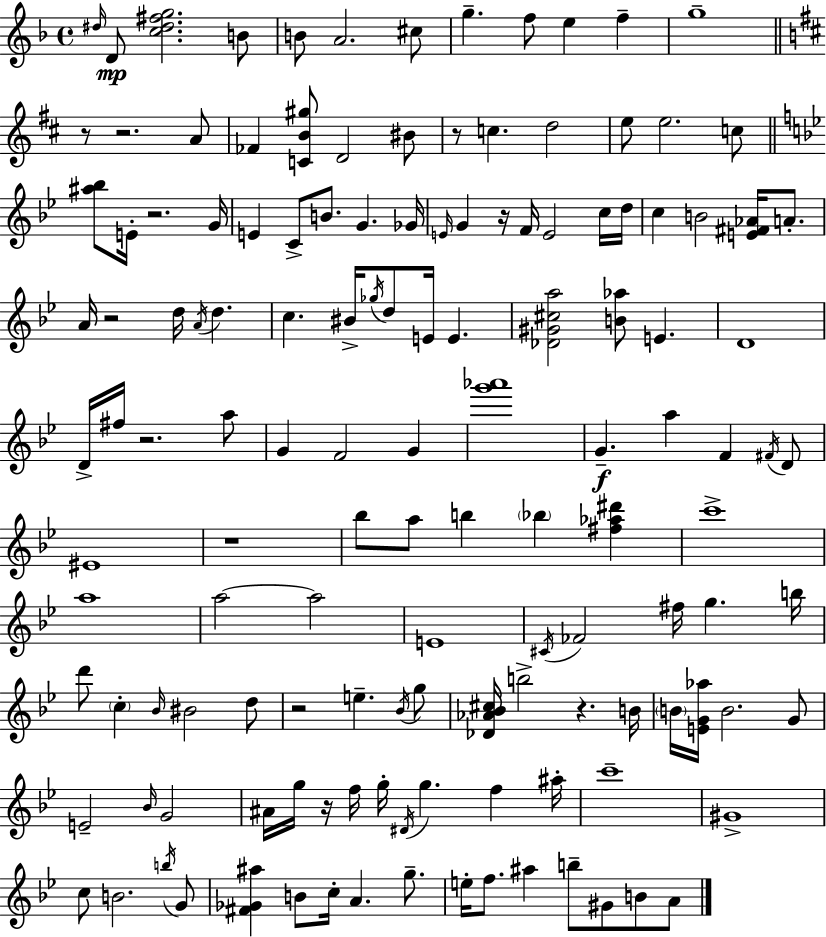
{D#5/s} D4/e [C5,D#5,F#5,G5]/h. B4/e B4/e A4/h. C#5/e G5/q. F5/e E5/q F5/q G5/w R/e R/h. A4/e Fb4/q [C4,B4,G#5]/e D4/h B#4/e R/e C5/q. D5/h E5/e E5/h. C5/e [A#5,Bb5]/e E4/s R/h. G4/s E4/q C4/e B4/e. G4/q. Gb4/s {E4/s} G4/q R/s F4/s E4/h C5/s D5/s C5/q B4/h [E4,F#4,Ab4]/s A4/e. A4/s R/h D5/s {A4/s} D5/q. C5/q. B#4/s {Gb5/s} D5/e E4/s E4/q. [Db4,G#4,C#5,A5]/h [B4,Ab5]/e E4/q. D4/w D4/s F#5/s R/h. A5/e G4/q F4/h G4/q [G6,Ab6]/w G4/q. A5/q F4/q {F#4/s} D4/e E#4/w R/w Bb5/e A5/e B5/q Bb5/q [F#5,Ab5,D#6]/q C6/w A5/w A5/h A5/h E4/w {C#4/s} Fb4/h F#5/s G5/q. B5/s D6/e C5/q {Bb4/s} B#4/h D5/e R/h E5/q. {Bb4/s} G5/e [Db4,Ab4,Bb4,C#5]/s B5/h R/q. B4/s B4/s [E4,G4,Ab5]/s B4/h. G4/e E4/h {Bb4/s} G4/h A#4/s G5/s R/s F5/s G5/s {D#4/s} G5/q. F5/q A#5/s C6/w G#4/w C5/e B4/h. {B5/s} G4/e [F#4,Gb4,A#5]/q B4/e C5/s A4/q. G5/e. E5/s F5/e. A#5/q B5/e G#4/e B4/e A4/e